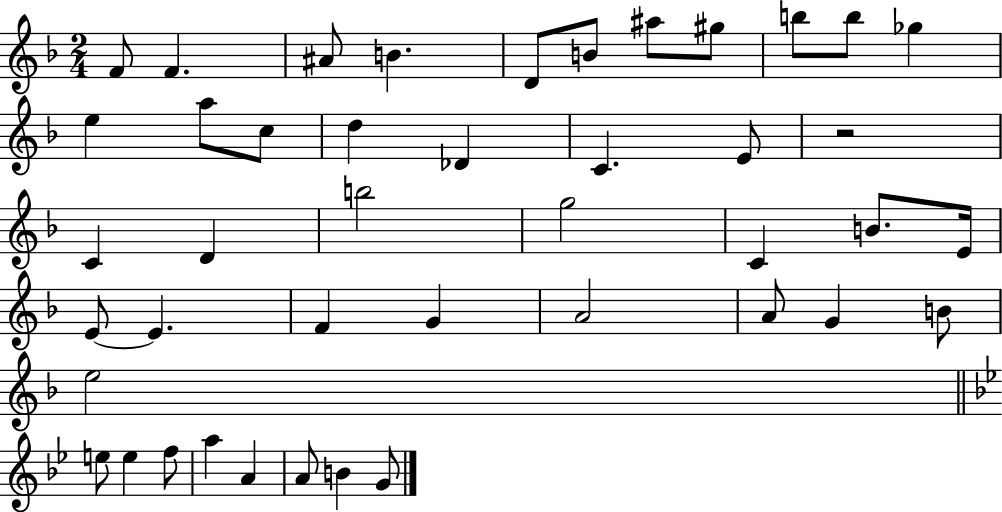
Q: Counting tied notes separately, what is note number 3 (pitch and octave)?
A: A#4